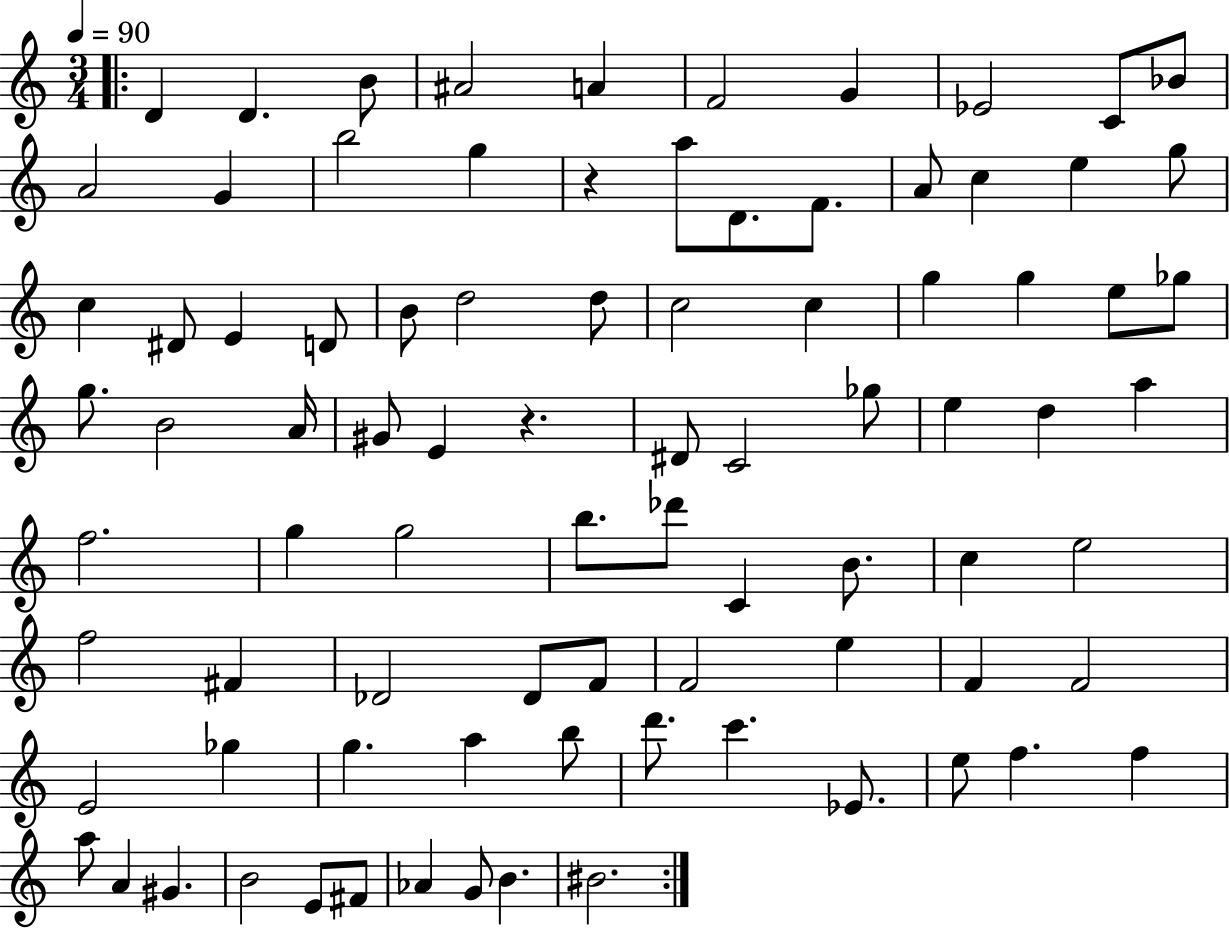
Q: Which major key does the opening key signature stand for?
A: C major